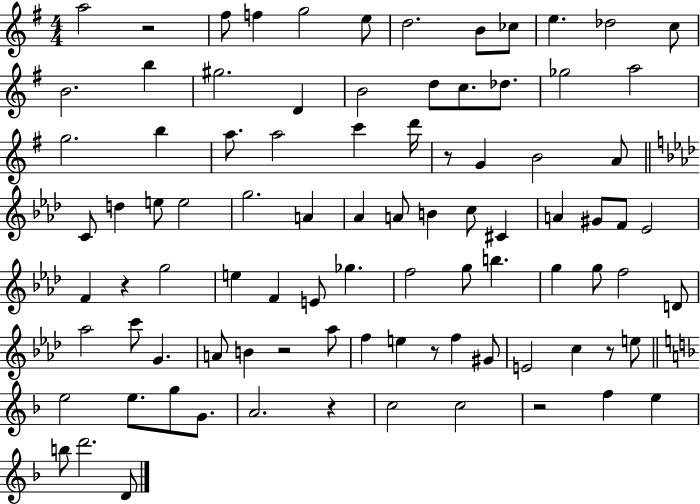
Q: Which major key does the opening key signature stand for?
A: G major